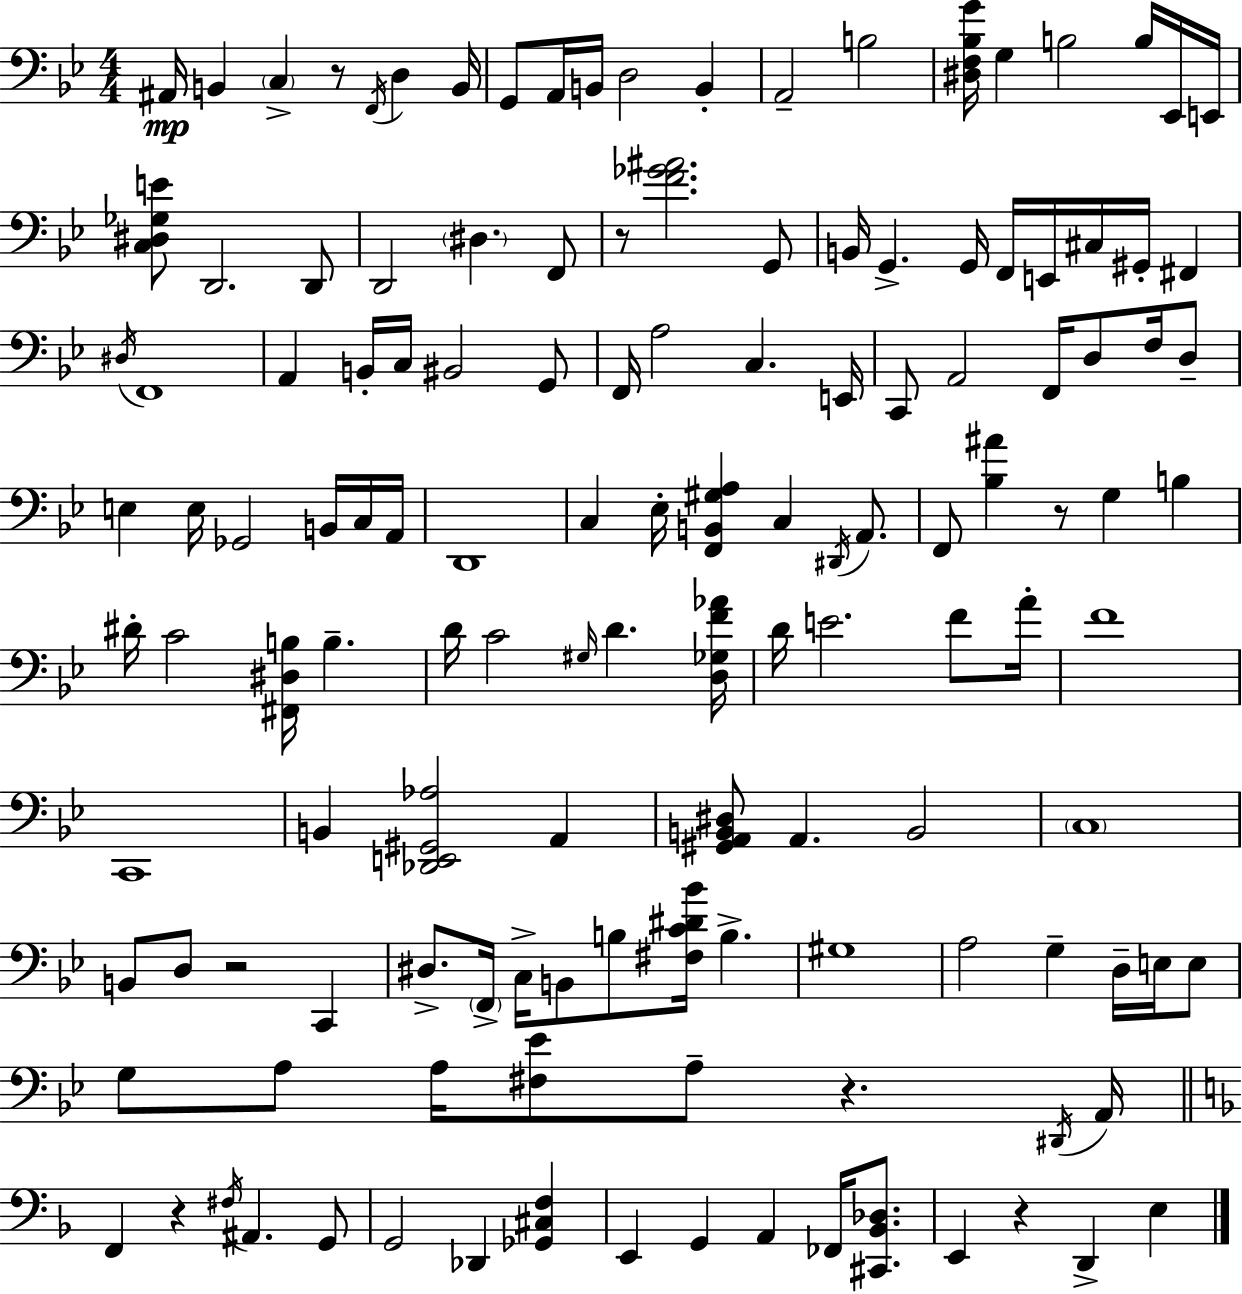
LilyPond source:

{
  \clef bass
  \numericTimeSignature
  \time 4/4
  \key g \minor
  ais,16\mp b,4 \parenthesize c4-> r8 \acciaccatura { f,16 } d4 b,16 | g,8 a,16 b,16 d2 b,4-. | a,2-- b2 | <dis f bes g'>16 g4 b2 b16 ees,16 e,16 | \break <c dis ges e'>8 d,2. d,8 | d,2 \parenthesize dis4. f,8 | r8 <f' ges' ais'>2. g,8 | b,16 g,4.-> g,16 f,16 e,16 cis16 gis,16-. fis,4 | \break \acciaccatura { dis16 } f,1 | a,4 b,16-. c16 bis,2 g,8 | f,16 a2 c4. e,16 | c,8 a,2 f,16 d8 f16 d8-- | \break e4 e16 ges,2 b,16 c16 a,16 | d,1 | c4 ees16-. <f, b, gis a>4 c4 \acciaccatura { dis,16 } a,8. | f,8 <bes ais'>4 r8 g4 b4 | \break dis'16-. c'2 <fis, dis b>16 b4.-- | d'16 c'2 \grace { gis16 } d'4. <d ges f' aes'>16 | d'16 e'2. f'8 a'16-. | f'1 | \break c,1 | b,4 <des, e, gis, aes>2 a,4 | <gis, a, b, dis>8 a,4. b,2 | \parenthesize c1 | \break b,8 d8 r2 c,4 | dis8.-> \parenthesize f,16-> c16-> b,8 b8 <fis c' dis' bes'>16 b4.-> | gis1 | a2 g4-- d16-- e16 e8 | \break g8 a8 a16 <fis ees'>8 a8-- r4. \acciaccatura { dis,16 } a,16 | \bar "||" \break \key f \major f,4 r4 \acciaccatura { fis16 } ais,4. g,8 | g,2 des,4 <ges, cis f>4 | e,4 g,4 a,4 fes,16 <cis, bes, des>8. | e,4 r4 d,4-> e4 | \break \bar "|."
}